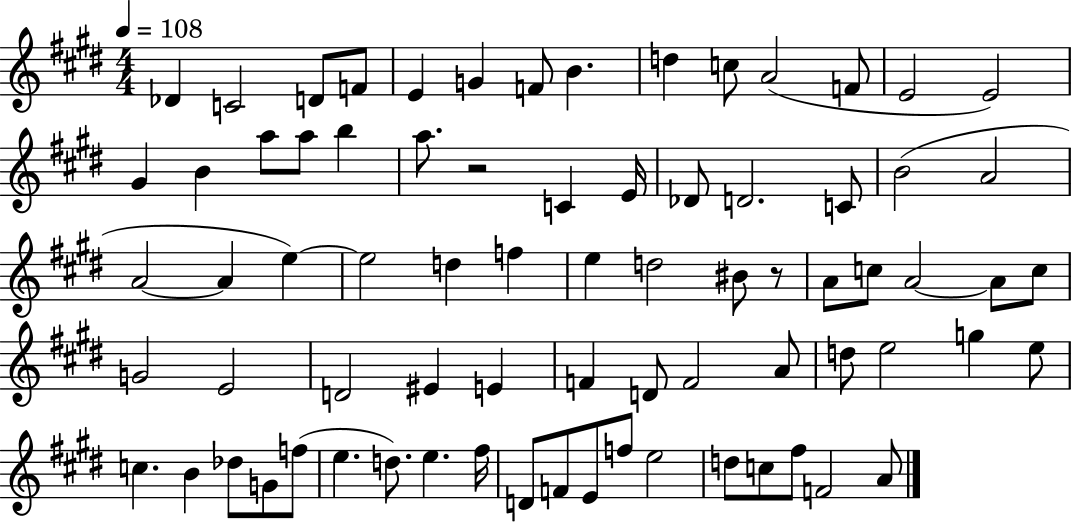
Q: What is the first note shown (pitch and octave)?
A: Db4